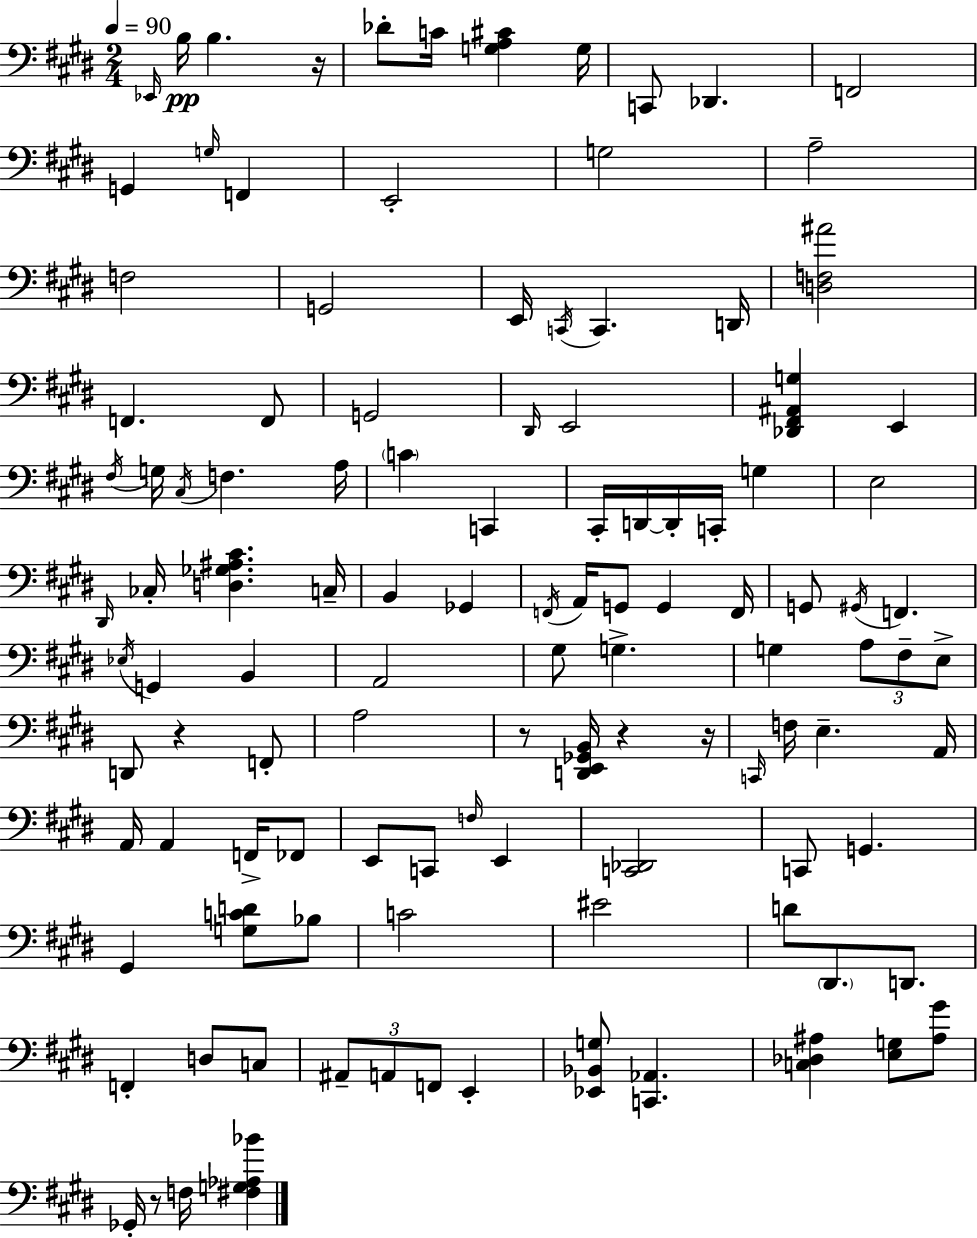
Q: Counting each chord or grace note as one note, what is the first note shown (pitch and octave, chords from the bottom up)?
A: Eb2